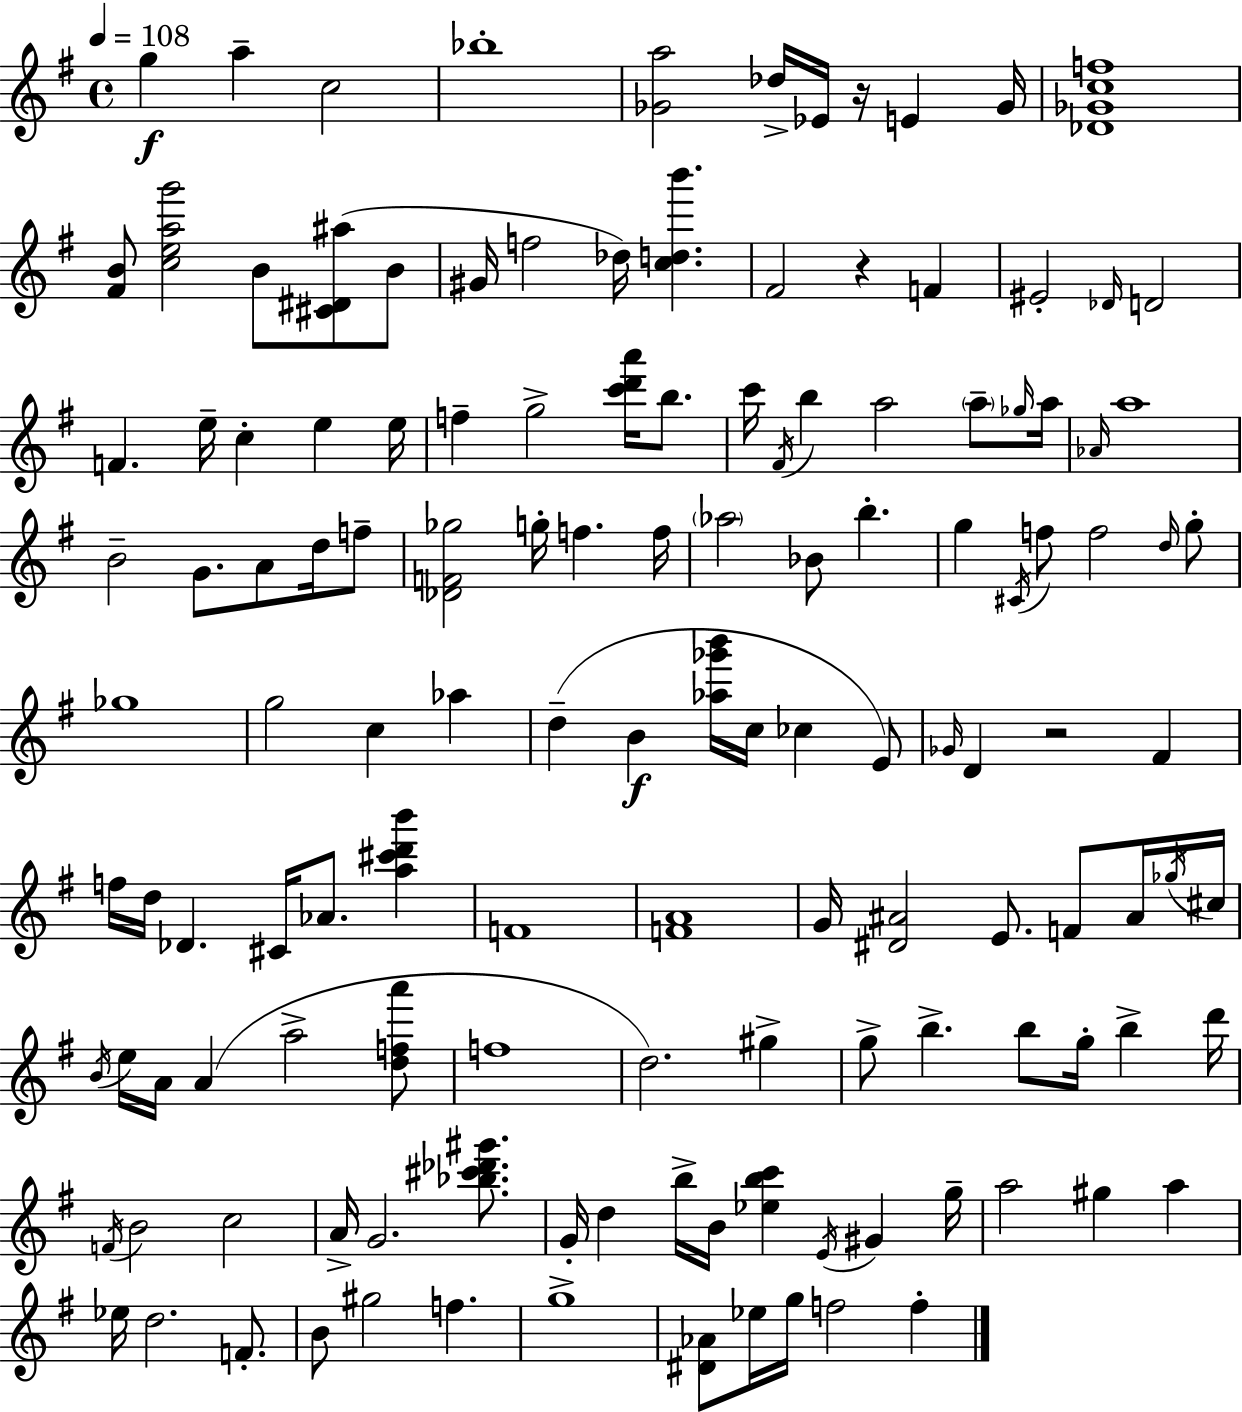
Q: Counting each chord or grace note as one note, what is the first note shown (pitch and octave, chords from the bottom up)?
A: G5